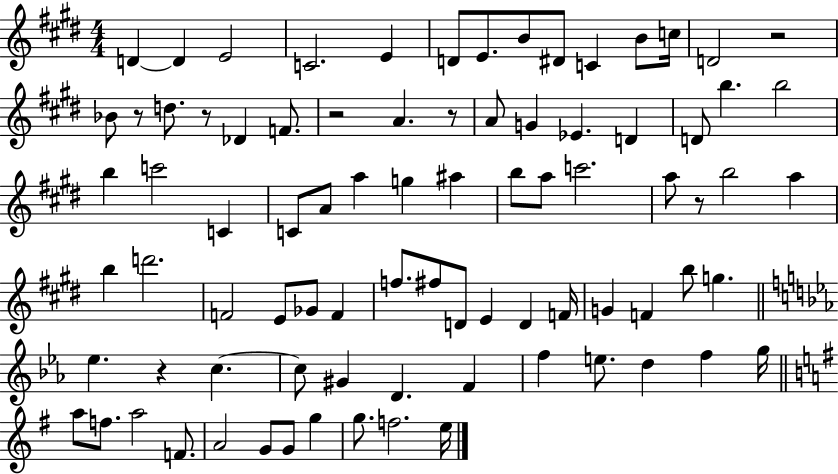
{
  \clef treble
  \numericTimeSignature
  \time 4/4
  \key e \major
  d'4~ d'4 e'2 | c'2. e'4 | d'8 e'8. b'8 dis'8 c'4 b'8 c''16 | d'2 r2 | \break bes'8 r8 d''8. r8 des'4 f'8. | r2 a'4. r8 | a'8 g'4 ees'4. d'4 | d'8 b''4. b''2 | \break b''4 c'''2 c'4 | c'8 a'8 a''4 g''4 ais''4 | b''8 a''8 c'''2. | a''8 r8 b''2 a''4 | \break b''4 d'''2. | f'2 e'8 ges'8 f'4 | f''8. fis''8 d'8 e'4 d'4 f'16 | g'4 f'4 b''8 g''4. | \break \bar "||" \break \key ees \major ees''4. r4 c''4.~ | c''8 gis'4 d'4. f'4 | f''4 e''8. d''4 f''4 g''16 | \bar "||" \break \key e \minor a''8 f''8. a''2 f'8. | a'2 g'8 g'8 g''4 | g''8. f''2. e''16 | \bar "|."
}